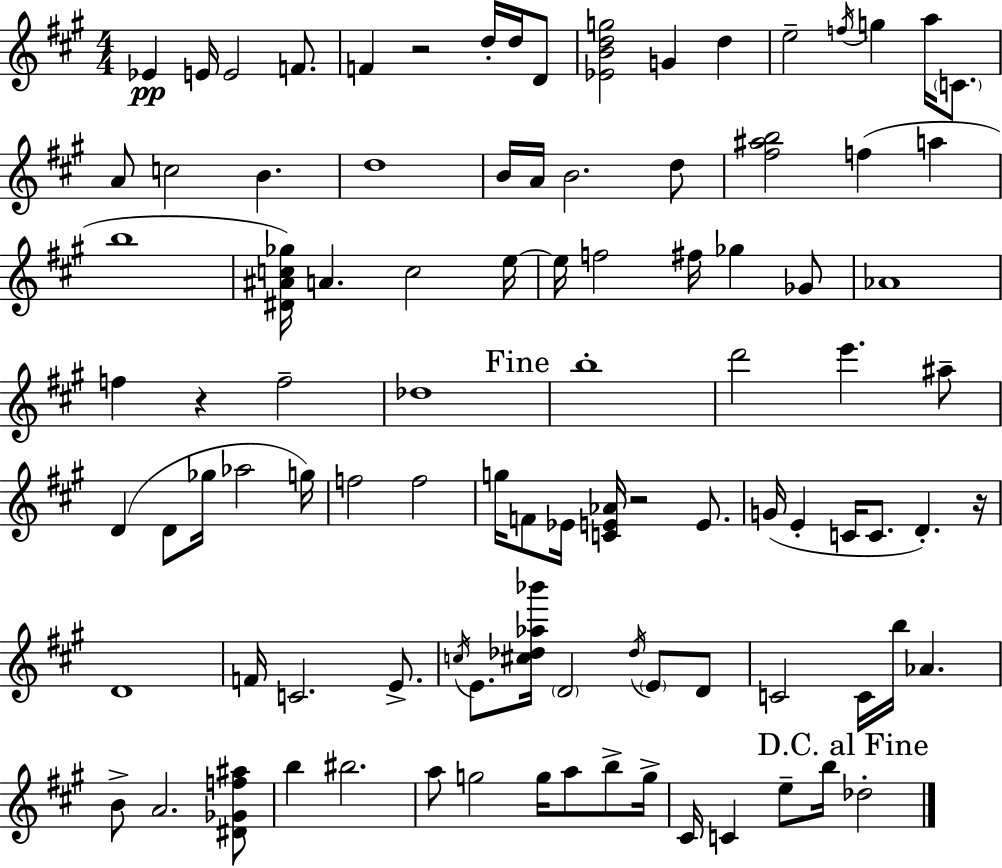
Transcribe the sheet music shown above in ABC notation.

X:1
T:
M:4/4
L:1/8
K:A
!pp!_E2 =E/2 =E4 =F3/2 | =F2 z4 .d/2 d/2 D | [_EBd=g]4 =G2 d2 | !tenuto!e4 {/=f/2} =g2 a/2 =C3/2 |
A =c4 B3 | d8 | B/2 A/2 B6 d | [f^ab]4 (=f2 =a2 |
b8 | [^D^A=c_g]/2) =A3 =c4 e/2- | e/2 =f4 ^f/2 _g2 _G | _A8 |
=f2 z2 !tenuto!=f4 | _d8 "^Fine"| .b8 | d'4 e'3 !tenuto!^a |
(D2 D _g/2 _a4 =g/2) | =f4 =f4 | =g/2 =F _E/2 [=C=E_A]/2 z4 =E3/2 | (=G/2 .E2 =C/2 =C3/2 .D3) z/2 |
D8 | =F/2 =C6 !accent!E3/2 | {/=c/2} E3/2 [^c_d_a_b']/2 =D4 {/_d/2} E =D | =C4 =C/2 b/2 _A3 |
!accent!B A6 [^D_G=f^a] | b2 ^b6 | a =g4 =g/2 a !accent!b !accent!=g/2 | C/2 =C2 !tenuto!e b/2 ._d4 "^D.C. al Fine"|]